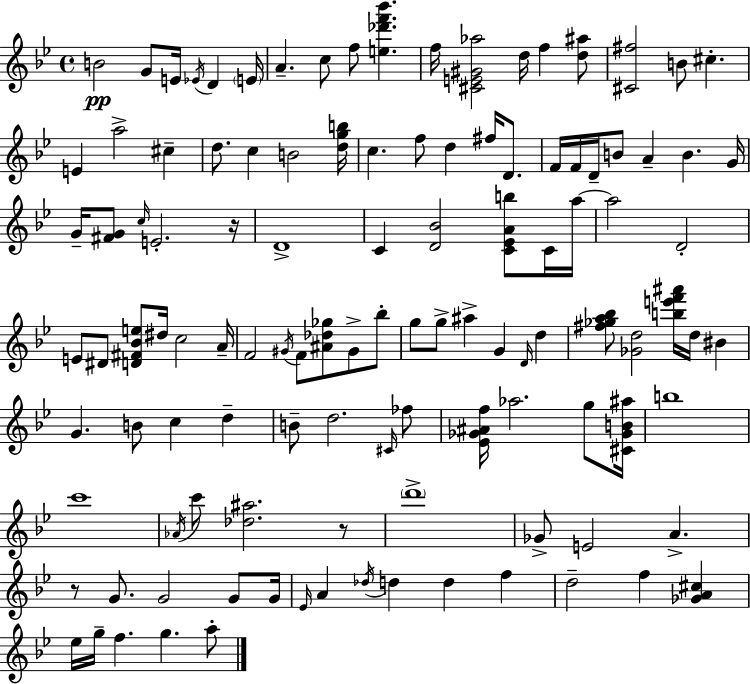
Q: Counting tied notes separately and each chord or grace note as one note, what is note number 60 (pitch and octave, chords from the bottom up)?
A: G#4